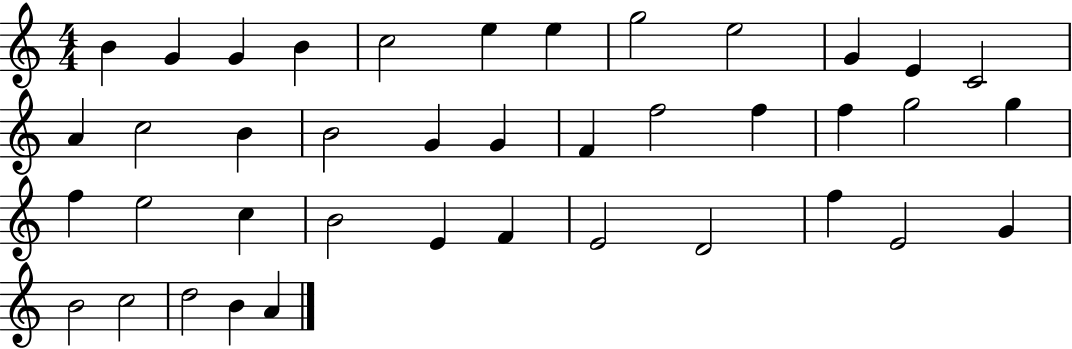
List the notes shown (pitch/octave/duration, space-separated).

B4/q G4/q G4/q B4/q C5/h E5/q E5/q G5/h E5/h G4/q E4/q C4/h A4/q C5/h B4/q B4/h G4/q G4/q F4/q F5/h F5/q F5/q G5/h G5/q F5/q E5/h C5/q B4/h E4/q F4/q E4/h D4/h F5/q E4/h G4/q B4/h C5/h D5/h B4/q A4/q